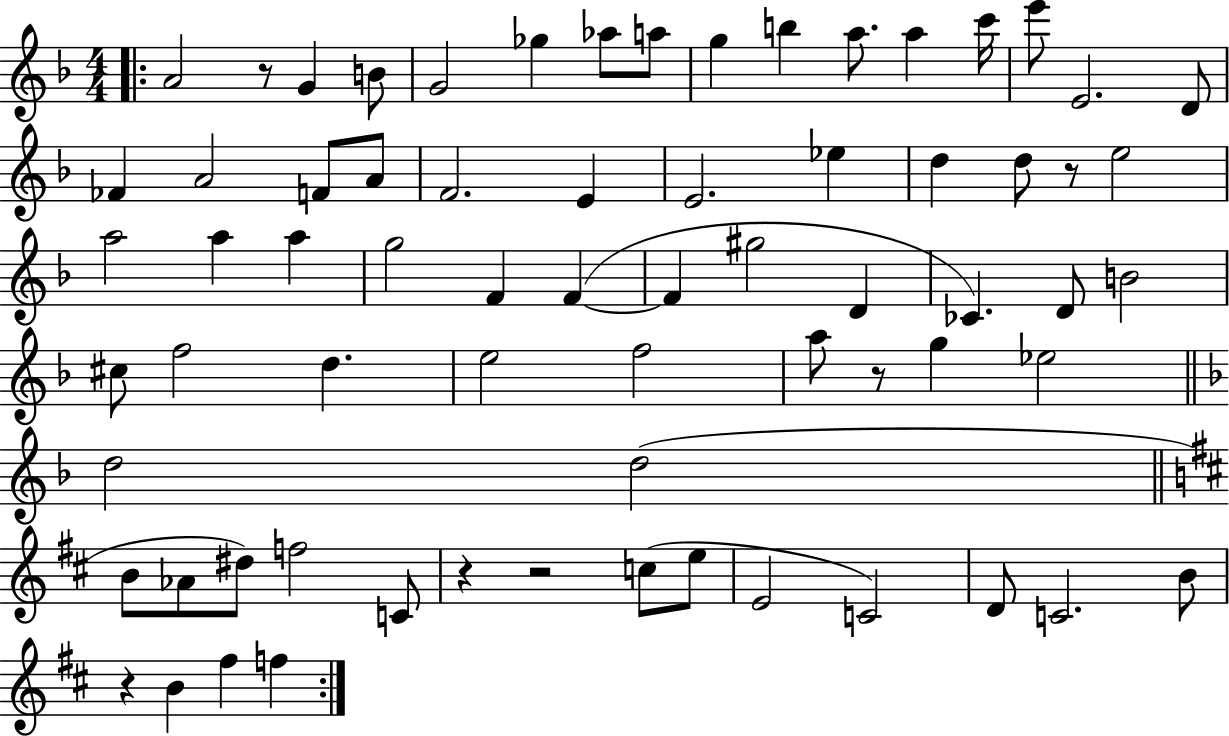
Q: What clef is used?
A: treble